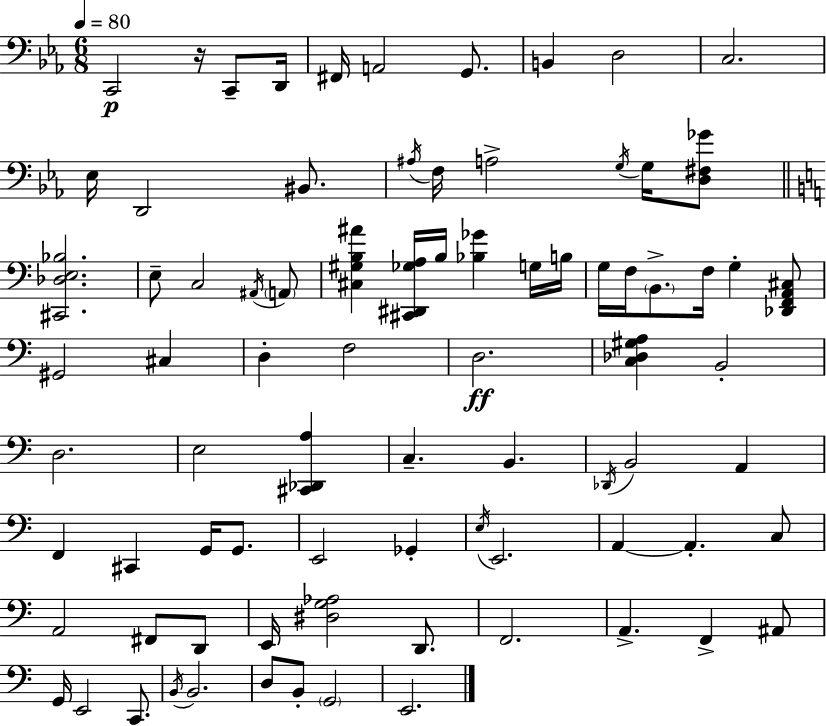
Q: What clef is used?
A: bass